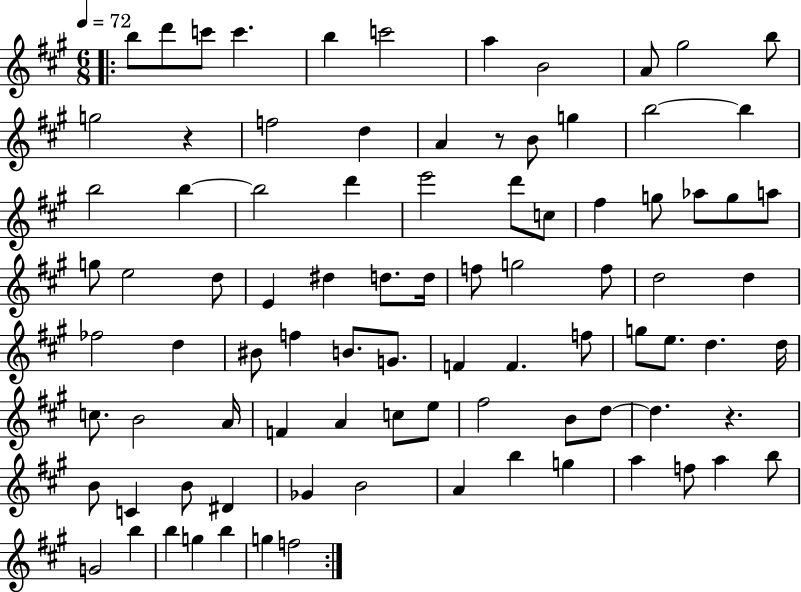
B5/e D6/e C6/e C6/q. B5/q C6/h A5/q B4/h A4/e G#5/h B5/e G5/h R/q F5/h D5/q A4/q R/e B4/e G5/q B5/h B5/q B5/h B5/q B5/h D6/q E6/h D6/e C5/e F#5/q G5/e Ab5/e G5/e A5/e G5/e E5/h D5/e E4/q D#5/q D5/e. D5/s F5/e G5/h F5/e D5/h D5/q Fb5/h D5/q B#4/e F5/q B4/e. G4/e. F4/q F4/q. F5/e G5/e E5/e. D5/q. D5/s C5/e. B4/h A4/s F4/q A4/q C5/e E5/e F#5/h B4/e D5/e D5/q. R/q. B4/e C4/q B4/e D#4/q Gb4/q B4/h A4/q B5/q G5/q A5/q F5/e A5/q B5/e G4/h B5/q B5/q G5/q B5/q G5/q F5/h